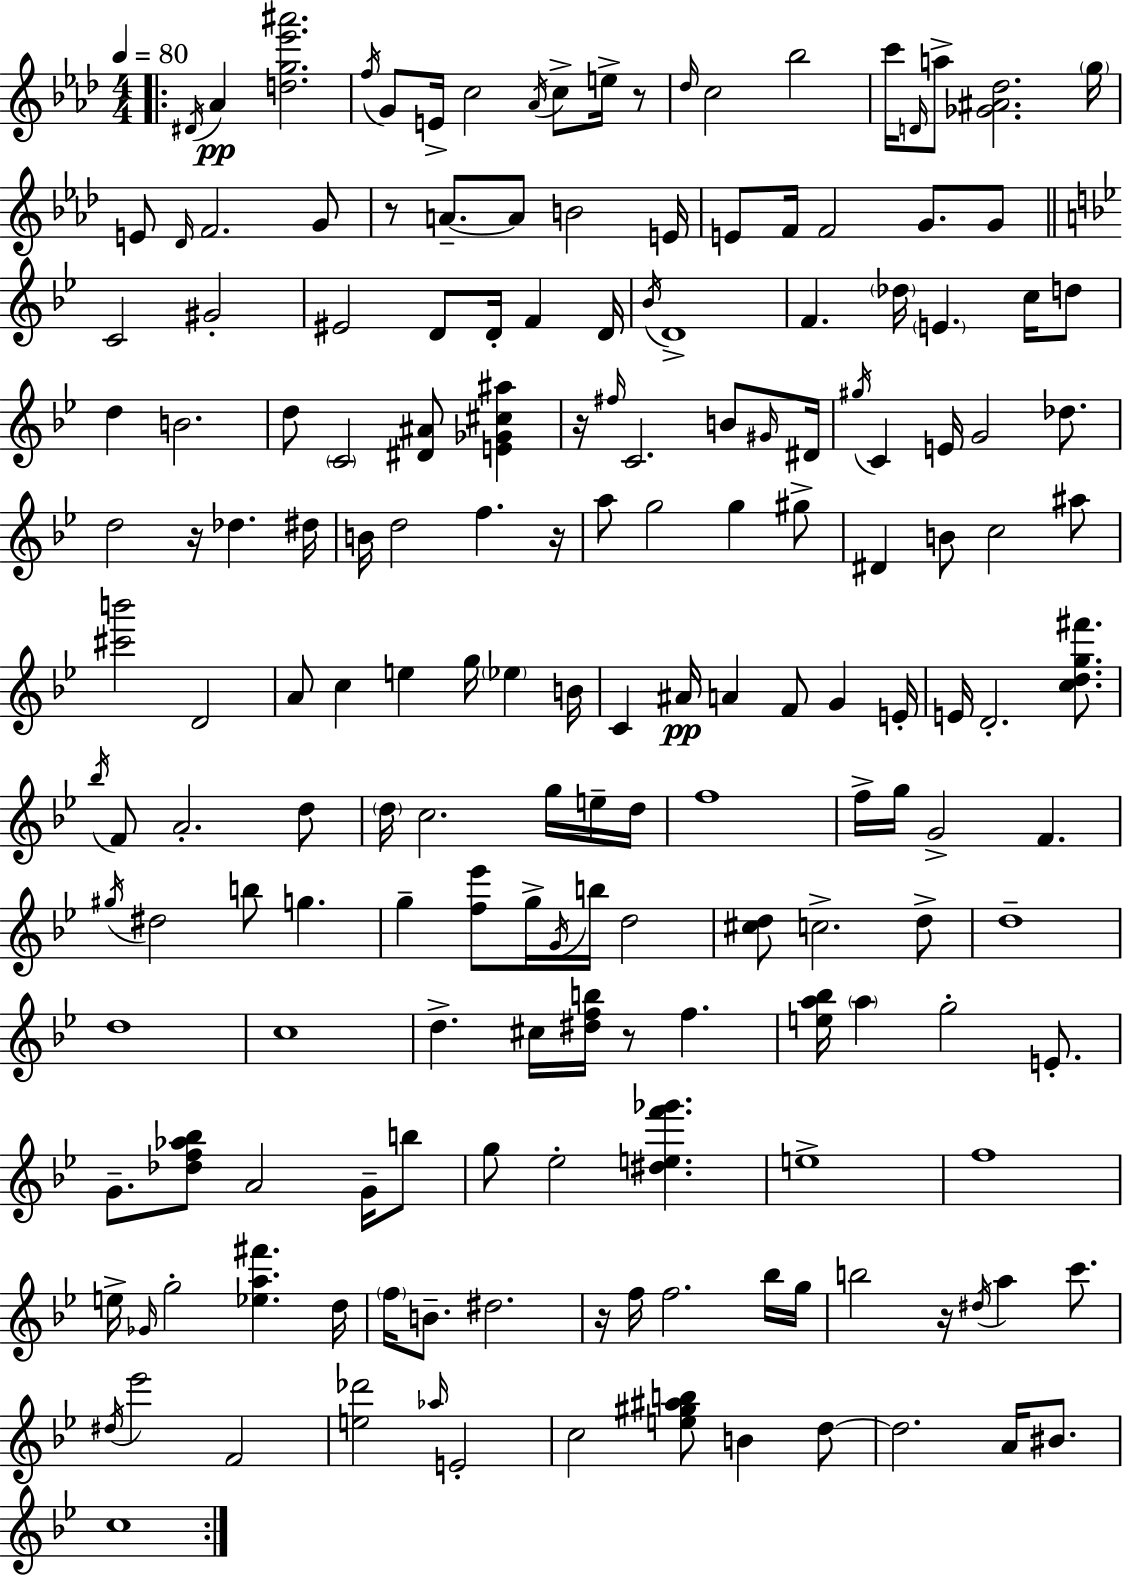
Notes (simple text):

{D#4/s} Ab4/q [D5,G5,Eb6,A#6]/h. {F5/s} G4/e E4/s C5/h {Ab4/s} C5/e E5/s R/e {Db5/s} C5/h Bb5/h C6/s {D4/s} A5/e [Gb4,A#4,Db5]/h. G5/s E4/e {Db4/s} F4/h. G4/e R/e A4/e. A4/e B4/h E4/s E4/e F4/s F4/h G4/e. G4/e C4/h G#4/h E#4/h D4/e D4/s F4/q D4/s {Bb4/s} D4/w F4/q. Db5/s E4/q. C5/s D5/e D5/q B4/h. D5/e C4/h [D#4,A#4]/e [E4,Gb4,C#5,A#5]/q R/s {F#5/s} C4/h. B4/e {G#4/s} D#4/s {G#5/s} C4/q E4/s G4/h Db5/e. D5/h R/s Db5/q. D#5/s B4/s D5/h F5/q. R/s A5/e G5/h G5/q G#5/e D#4/q B4/e C5/h A#5/e [C#6,B6]/h D4/h A4/e C5/q E5/q G5/s Eb5/q B4/s C4/q A#4/s A4/q F4/e G4/q E4/s E4/s D4/h. [C5,D5,G5,F#6]/e. {Bb5/s} F4/e A4/h. D5/e D5/s C5/h. G5/s E5/s D5/s F5/w F5/s G5/s G4/h F4/q. {G#5/s} D#5/h B5/e G5/q. G5/q [F5,Eb6]/e G5/s {G4/s} B5/s D5/h [C#5,D5]/e C5/h. D5/e D5/w D5/w C5/w D5/q. C#5/s [D#5,F5,B5]/s R/e F5/q. [E5,A5,Bb5]/s A5/q G5/h E4/e. G4/e. [Db5,F5,Ab5,Bb5]/e A4/h G4/s B5/e G5/e Eb5/h [D#5,E5,F6,Gb6]/q. E5/w F5/w E5/s {Gb4/s} G5/h [Eb5,A5,F#6]/q. D5/s F5/s B4/e. D#5/h. R/s F5/s F5/h. Bb5/s G5/s B5/h R/s {D#5/s} A5/q C6/e. {D#5/s} Eb6/h F4/h [E5,Db6]/h {Ab5/s} E4/h C5/h [E5,G#5,A#5,B5]/e B4/q D5/e D5/h. A4/s B#4/e. C5/w